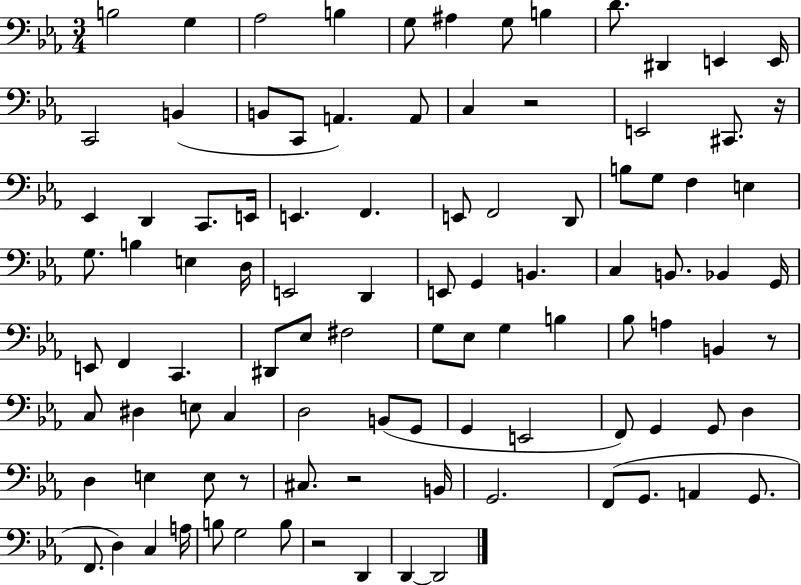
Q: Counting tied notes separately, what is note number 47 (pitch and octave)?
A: G2